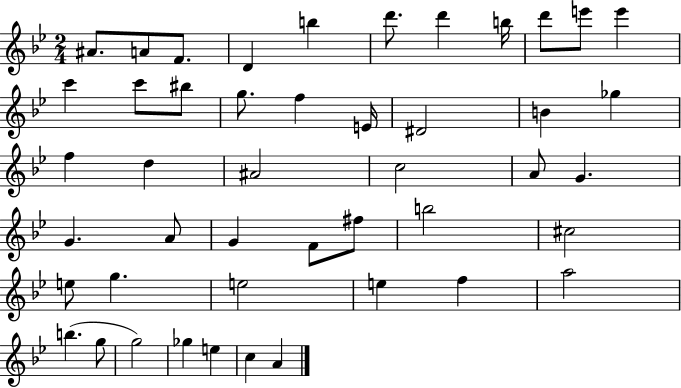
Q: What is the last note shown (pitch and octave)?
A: A4